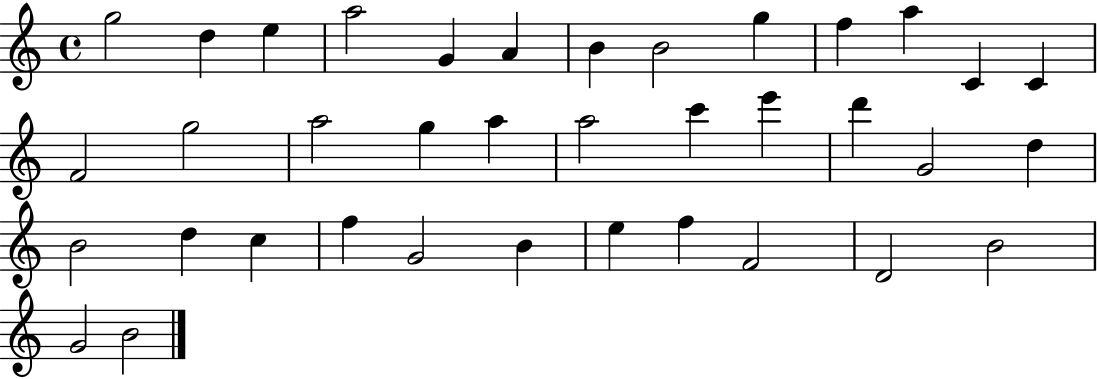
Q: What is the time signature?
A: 4/4